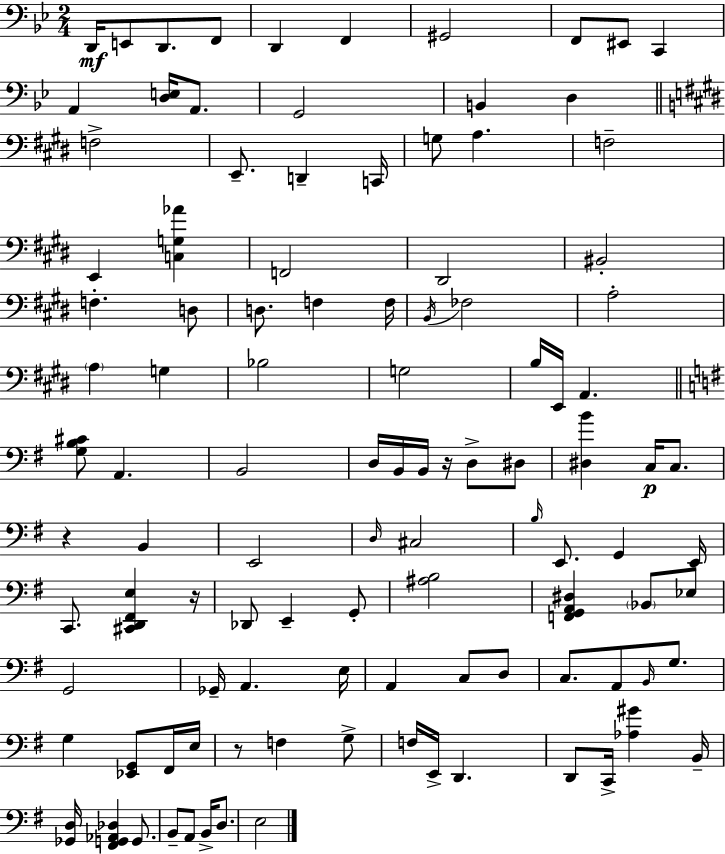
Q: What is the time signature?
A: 2/4